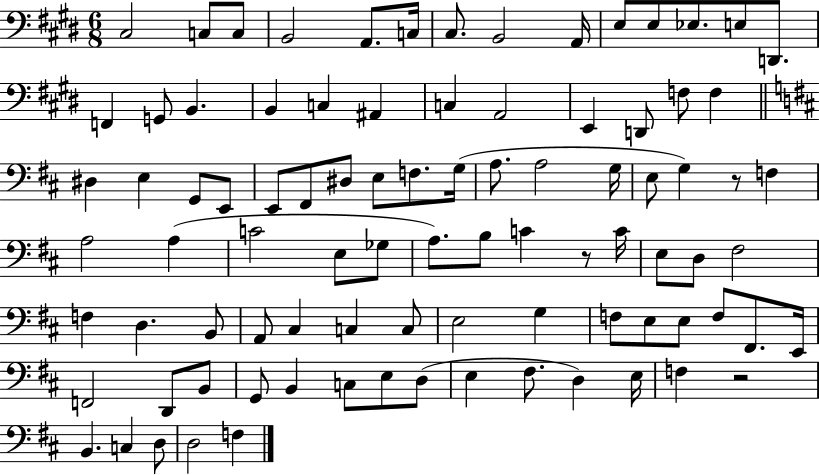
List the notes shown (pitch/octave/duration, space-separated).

C#3/h C3/e C3/e B2/h A2/e. C3/s C#3/e. B2/h A2/s E3/e E3/e Eb3/e. E3/e D2/e. F2/q G2/e B2/q. B2/q C3/q A#2/q C3/q A2/h E2/q D2/e F3/e F3/q D#3/q E3/q G2/e E2/e E2/e F#2/e D#3/e E3/e F3/e. G3/s A3/e. A3/h G3/s E3/e G3/q R/e F3/q A3/h A3/q C4/h E3/e Gb3/e A3/e. B3/e C4/q R/e C4/s E3/e D3/e F#3/h F3/q D3/q. B2/e A2/e C#3/q C3/q C3/e E3/h G3/q F3/e E3/e E3/e F3/e F#2/e. E2/s F2/h D2/e B2/e G2/e B2/q C3/e E3/e D3/e E3/q F#3/e. D3/q E3/s F3/q R/h B2/q. C3/q D3/e D3/h F3/q